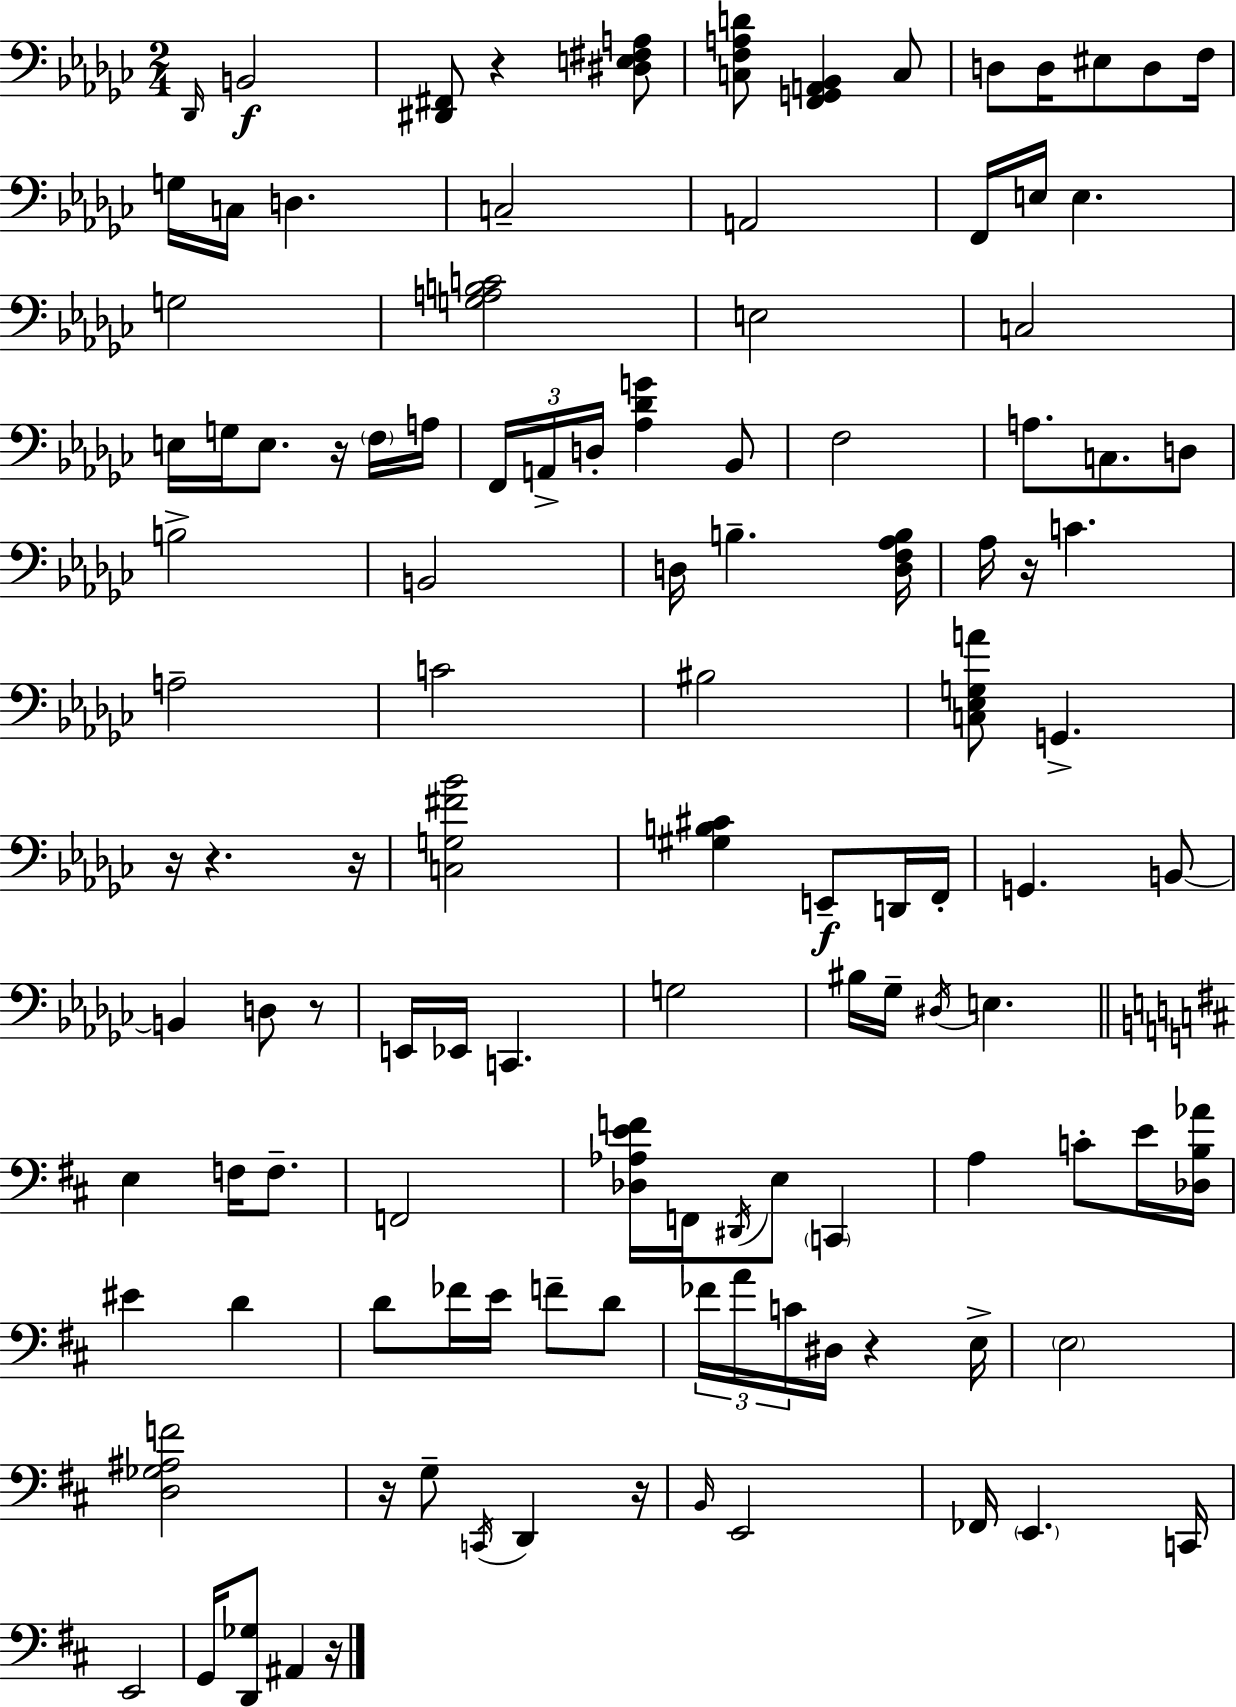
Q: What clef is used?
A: bass